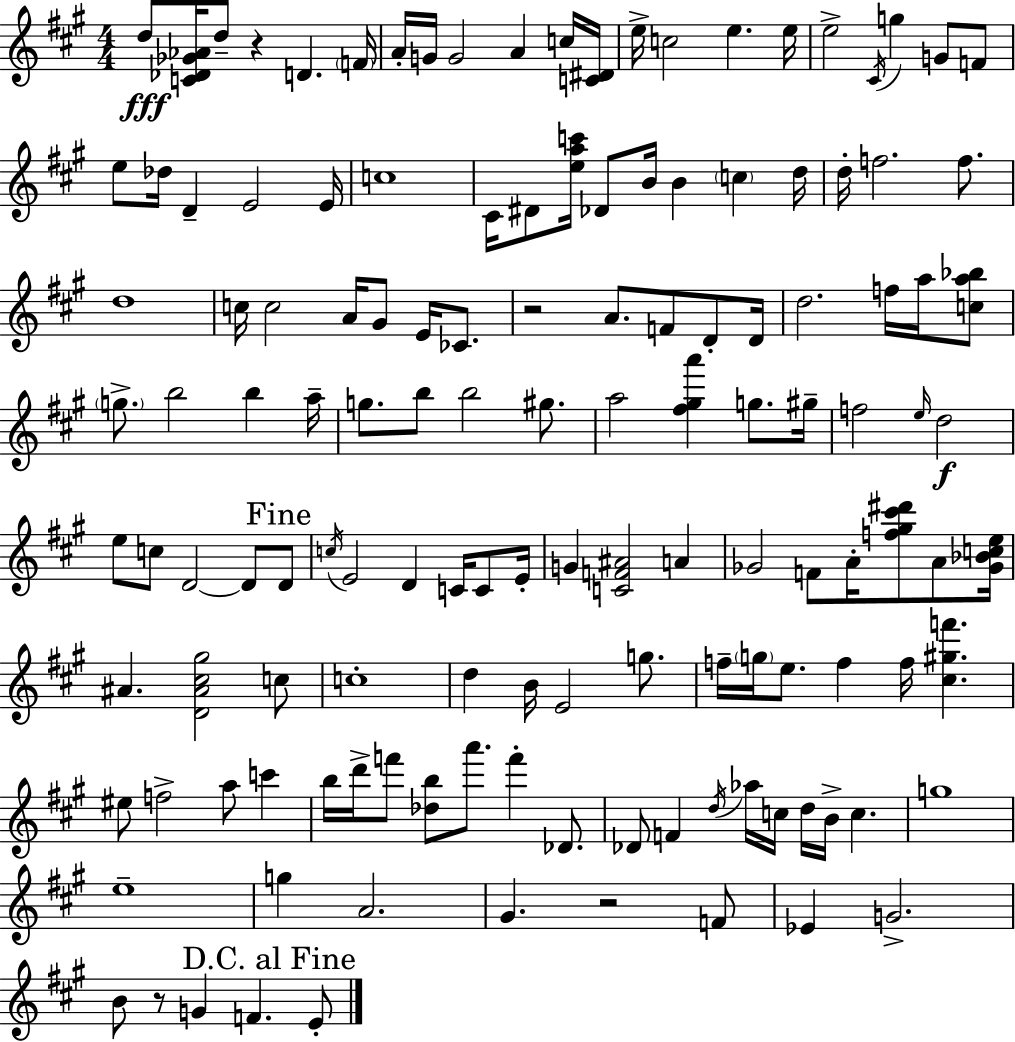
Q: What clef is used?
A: treble